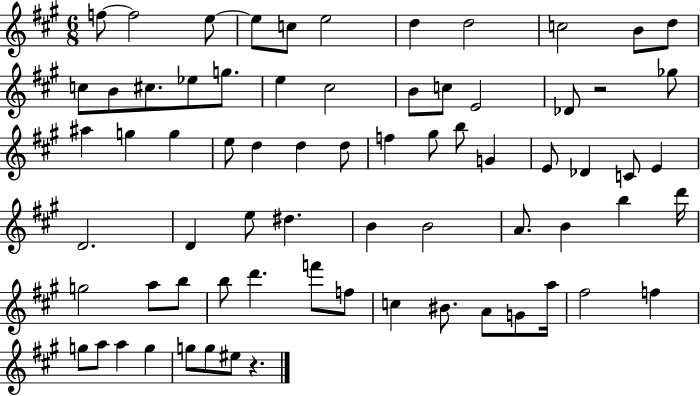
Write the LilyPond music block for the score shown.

{
  \clef treble
  \numericTimeSignature
  \time 6/8
  \key a \major
  f''8~ f''2 e''8~ | e''8 c''8 e''2 | d''4 d''2 | c''2 b'8 d''8 | \break c''8 b'8 cis''8. ees''8 g''8. | e''4 cis''2 | b'8 c''8 e'2 | des'8 r2 ges''8 | \break ais''4 g''4 g''4 | e''8 d''4 d''4 d''8 | f''4 gis''8 b''8 g'4 | e'8 des'4 c'8 e'4 | \break d'2. | d'4 e''8 dis''4. | b'4 b'2 | a'8. b'4 b''4 d'''16 | \break g''2 a''8 b''8 | b''8 d'''4. f'''8 f''8 | c''4 bis'8. a'8 g'8 a''16 | fis''2 f''4 | \break g''8 a''8 a''4 g''4 | g''8 g''8 eis''8 r4. | \bar "|."
}